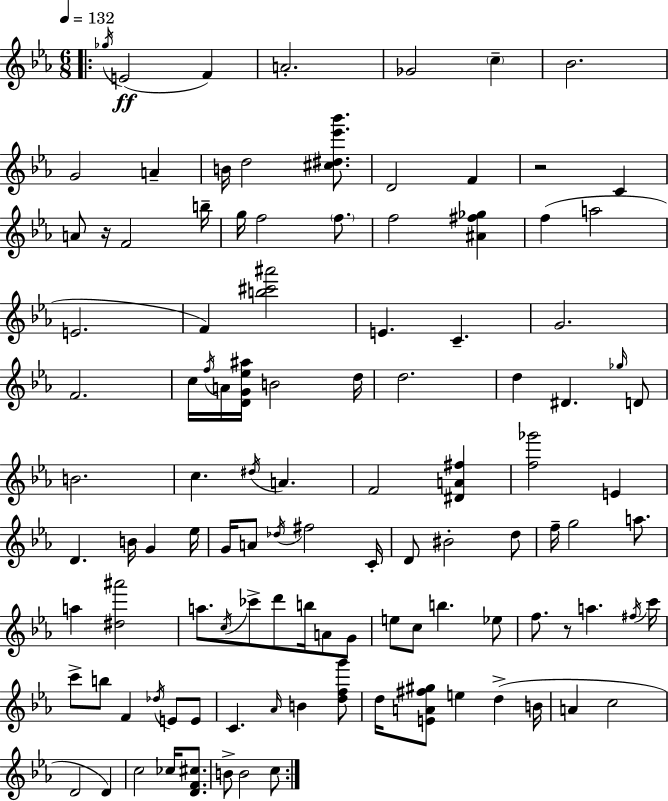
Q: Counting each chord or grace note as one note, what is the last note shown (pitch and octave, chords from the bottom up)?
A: C5